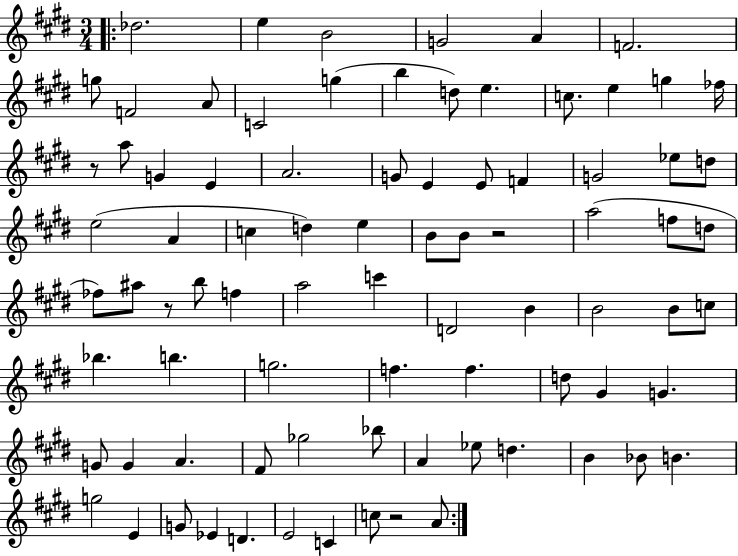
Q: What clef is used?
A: treble